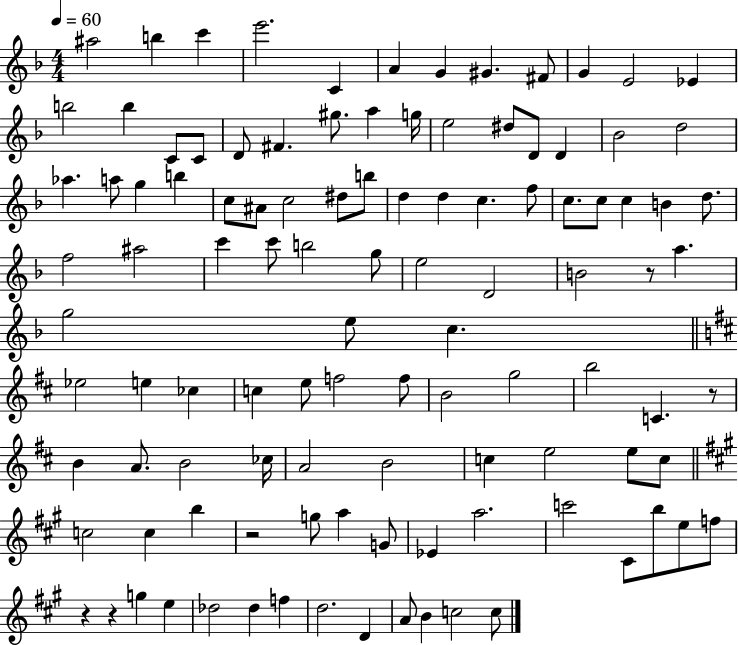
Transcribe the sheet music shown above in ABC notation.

X:1
T:
M:4/4
L:1/8
Q:1/4=60
K:F
^a4 =b2 c'2 | e'6 C2 | A2 G2 ^G3 ^F | G2 E4 _E2 |
=b4 =b2 C C | D ^F3 ^g3/2 a2 =g/2 | e4 ^d =D =D2 | B4 d4 |
_a3 =a g2 =b2 | c ^A c4 ^d =b | d2 d2 c3 f | c3/2 c c2 =B2 d3/2 |
f4 ^a4 | c'2 c' =b4 g | e4 D4 | =B4 z a3 |
g4 e c3 ||
K:D
_e4 =e2 _c2 | =c2 e =f4 =f | B4 g4 | b4 =C3 z |
B2 A3/2 B4 _c/2 | A4 B4 | =c2 e4 e =c ||
K:A
=c4 =c2 b2 | z4 =g a2 =G | _E2 a6 | =c'4 ^C b e =f |
z2 z2 =g2 e2 | _d4 _d2 =f2 | d6 D2 | A B2 =c4 =c |]